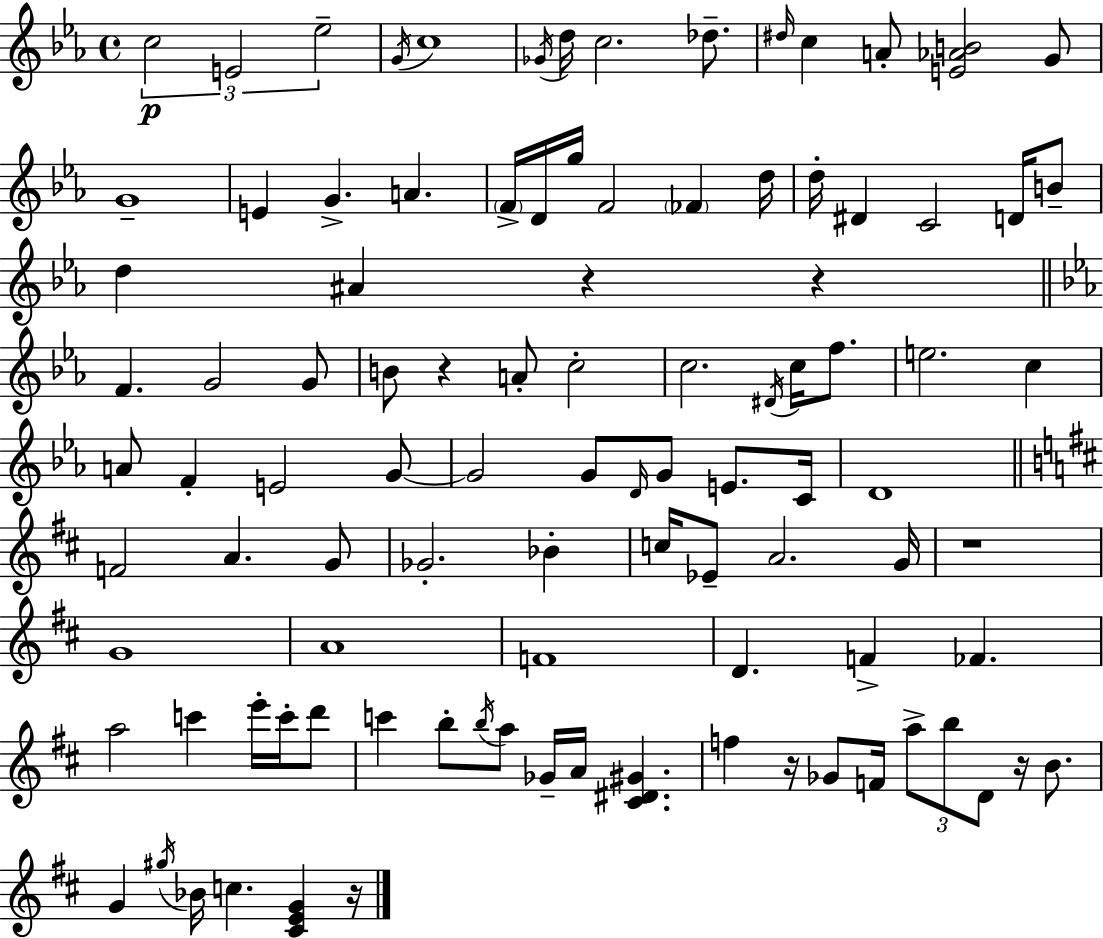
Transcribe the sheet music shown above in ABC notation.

X:1
T:
M:C
L:1/8
K:Eb
(3!p!c4 =E4 !tenuto!_e4 | {/G/2} c8 | {/_G/2} d/2 c6 !tenuto!_d3/2 | {^d/2} c2 .=A [=E_A=B]4 G |
!tenuto!G8 | =E2 !accent!G3 =A3 | !accent!F/2 D/2 g/2 F4 _F2 d/2 | .d/2 ^D2 C4 =D/2 !tenuto!=B |
d2 ^A2 z2 z2 ||
K:Eb
F3 G4 G | =B z2 .=A .c4 | c6 {/^D/2} c/2 f3/2 | =e6 c2 |
=A .F2 =E4 G- | G4 G {D/2} G =E3/2 C/2 | D8 ||
K:D
=F4 A3 G | ._G6 ._B2 | =c/2 !tenuto!_E A6 G/2 | z8 |
G8 | A8 | =F8 | D3 !accent!=F2 _F3 |
a4 =c'2 .e'/2 .=c'/2 d' | =c'2 .b {/b/2} a !tenuto!_G/2 A/2 [^C^D^G]3 | =f2 z/2 _G =F/2 (3!accent!a b D z/2 B3/2 | G2 {/^g/2} _B/2 =c3 [^CE=G]2 z/2 |]